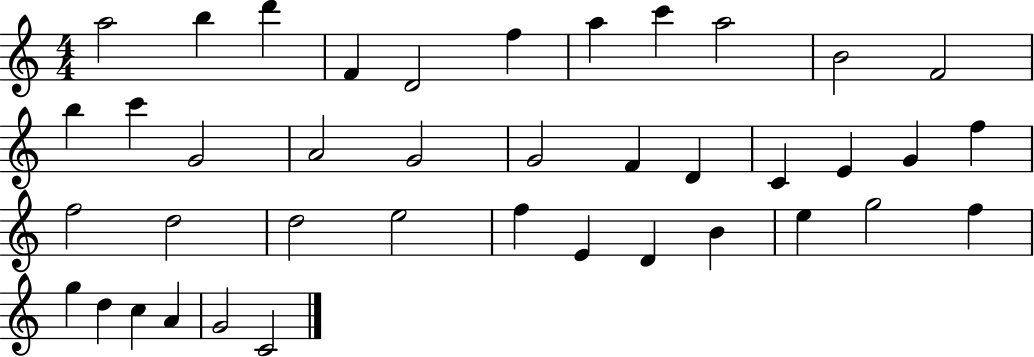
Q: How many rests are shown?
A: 0